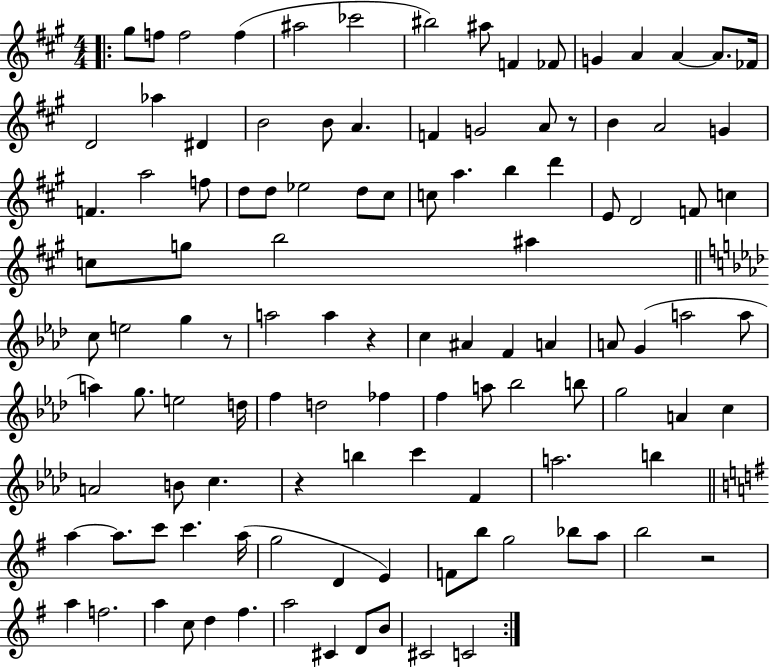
X:1
T:
M:4/4
L:1/8
K:A
|: g =f =f4 (=f2 | ^a4 _c'4 | ^b4) ^a =F2 _F | =G2 A2 A2- A3/2 _F/2 |
D4 _a2 ^D2 | B4 B A3 | =F2 =G4 A z | B2 A4 =G2 |
=F3 a4 =f | d d _e4 d c | =c a3 b2 d'2 | E D4 =F =c2 |
=c =g b4 ^a2 ||
K:Ab
c =e4 g2 z | =a4 =a2 z2 | c2 ^A2 F2 =A2 | =A (G2 =a4 =a |
=a2) g3/2 =e4 =d/2 | f2 =d4 _f2 | f2 =a b4 =b | g4 =A2 c2 |
=A4 =B c3 | z2 =b2 c'2 F2 | =a6 =b2 ||
K:Em
a2- a3/2 c' c'3 (a/2 | g4 D2 E2) | =F b g4 _b a | b4 z4 |
a2 =f6 | a2 c d2 f3 | a4 ^C2 D B | ^C4 =C4 :|